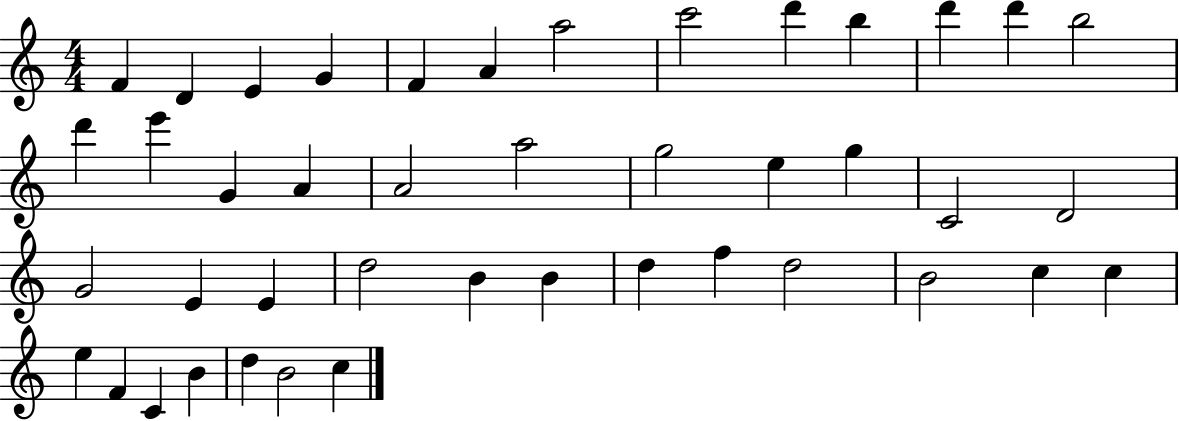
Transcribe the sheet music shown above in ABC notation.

X:1
T:
M:4/4
L:1/8
K:C
F2 D2 E2 G2 | F2 A2 a4 | c'4 d'2 b2 | d'2 d'2 b4 |
d'2 e'2 G2 A2 | A4 a4 | g4 e2 g2 | C4 D4 |
G4 E2 E2 | d4 B2 B2 | d2 f2 d4 | B4 c2 c2 |
e2 F2 C2 B2 | d2 B4 c2 |]